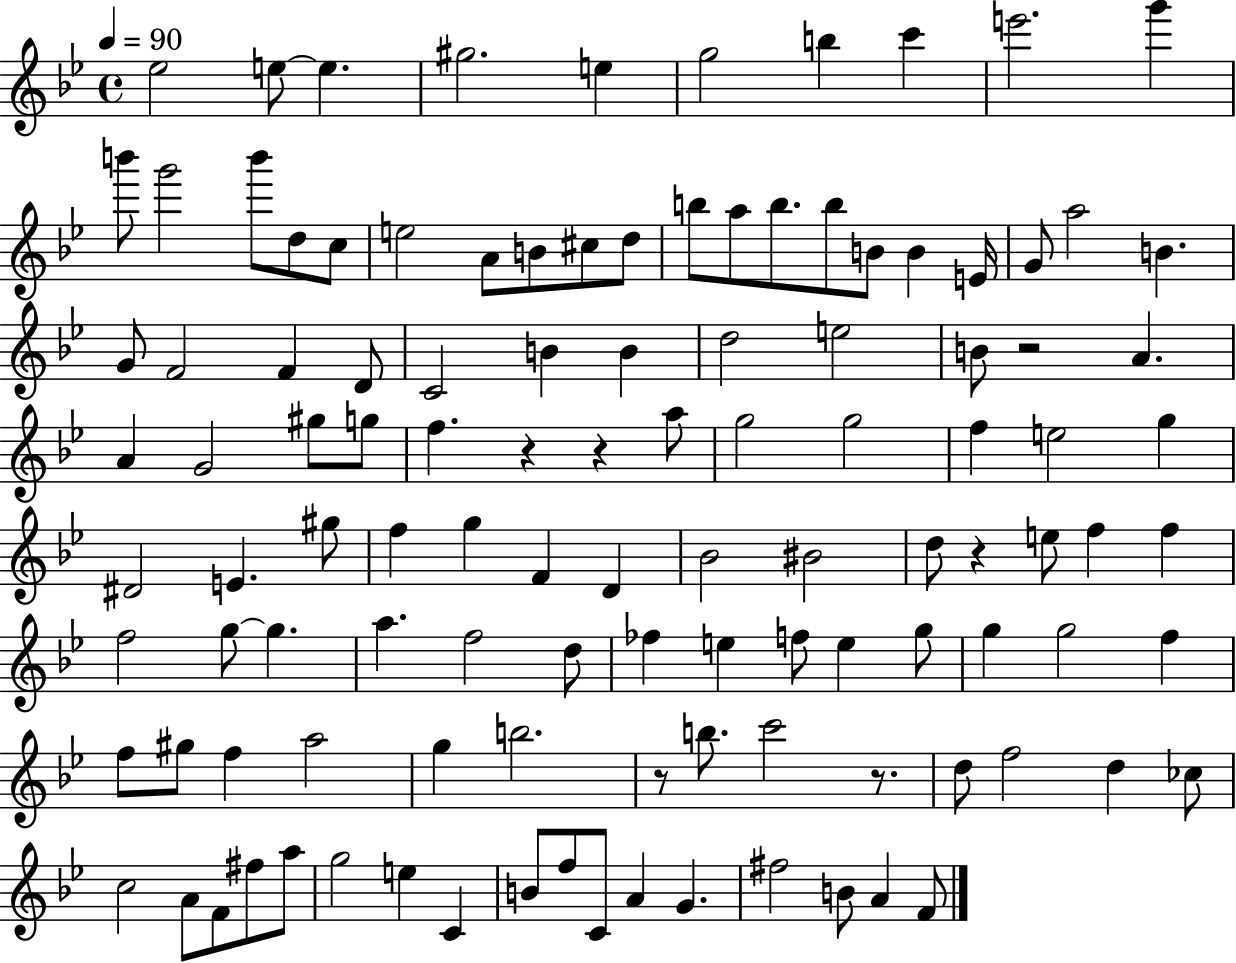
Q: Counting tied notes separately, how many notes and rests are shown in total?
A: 114